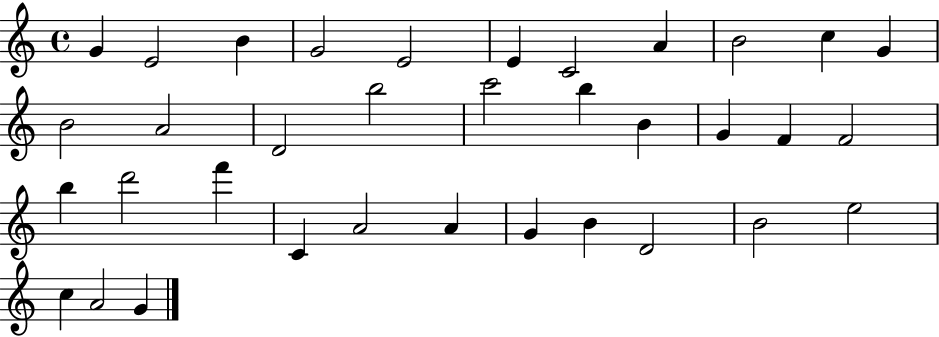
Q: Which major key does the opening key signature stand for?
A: C major